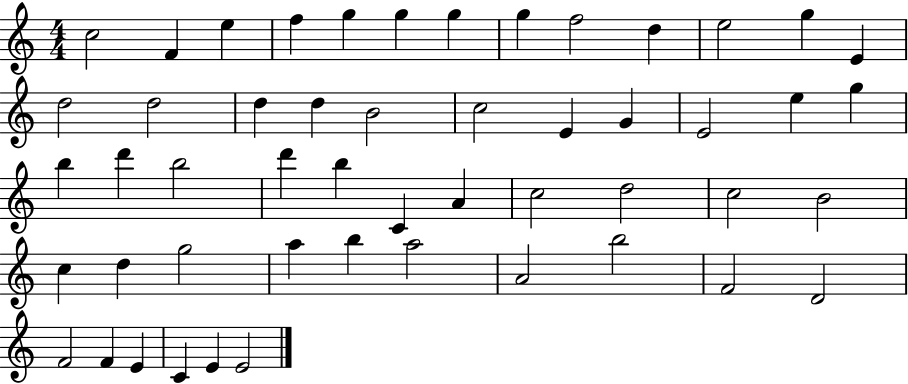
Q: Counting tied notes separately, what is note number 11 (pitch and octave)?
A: E5